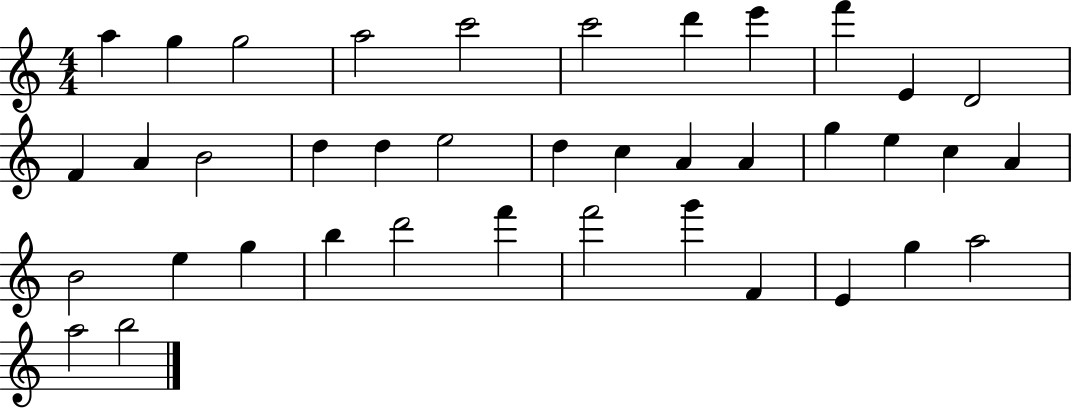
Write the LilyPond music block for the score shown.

{
  \clef treble
  \numericTimeSignature
  \time 4/4
  \key c \major
  a''4 g''4 g''2 | a''2 c'''2 | c'''2 d'''4 e'''4 | f'''4 e'4 d'2 | \break f'4 a'4 b'2 | d''4 d''4 e''2 | d''4 c''4 a'4 a'4 | g''4 e''4 c''4 a'4 | \break b'2 e''4 g''4 | b''4 d'''2 f'''4 | f'''2 g'''4 f'4 | e'4 g''4 a''2 | \break a''2 b''2 | \bar "|."
}